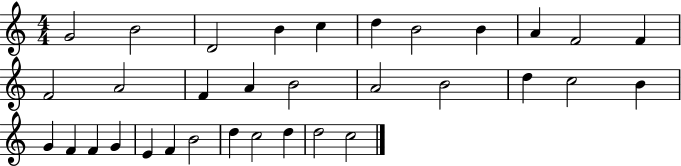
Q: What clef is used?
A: treble